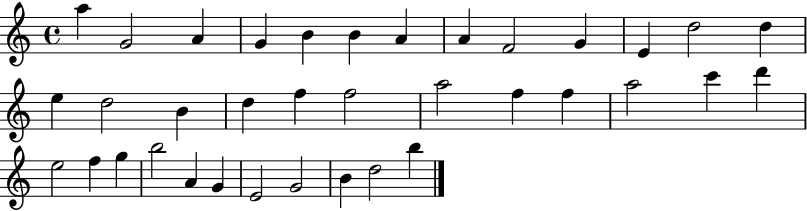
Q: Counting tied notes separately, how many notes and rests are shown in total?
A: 36